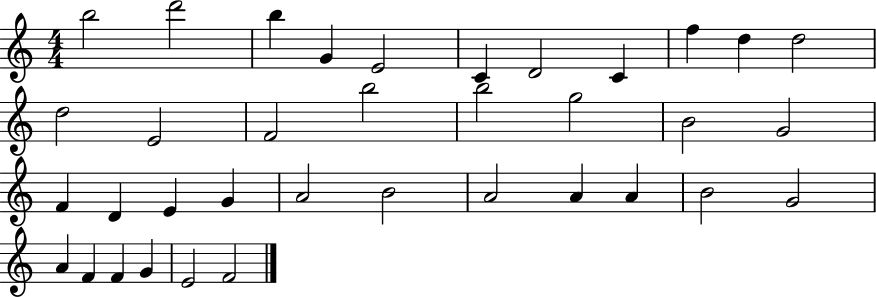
B5/h D6/h B5/q G4/q E4/h C4/q D4/h C4/q F5/q D5/q D5/h D5/h E4/h F4/h B5/h B5/h G5/h B4/h G4/h F4/q D4/q E4/q G4/q A4/h B4/h A4/h A4/q A4/q B4/h G4/h A4/q F4/q F4/q G4/q E4/h F4/h